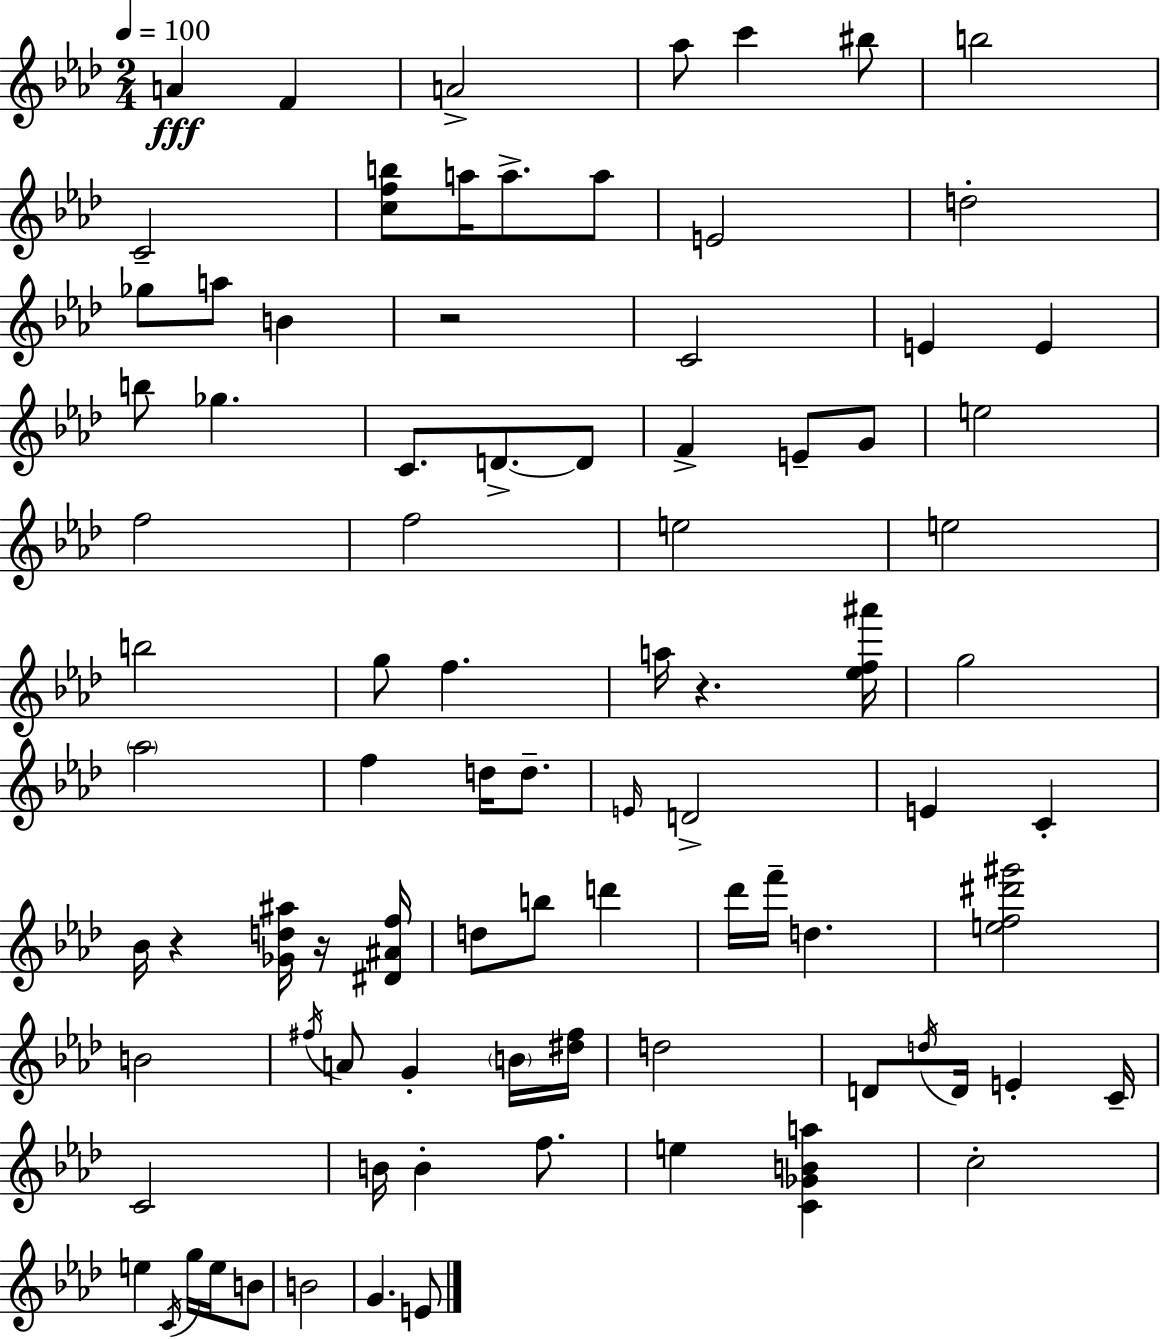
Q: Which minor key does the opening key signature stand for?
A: F minor